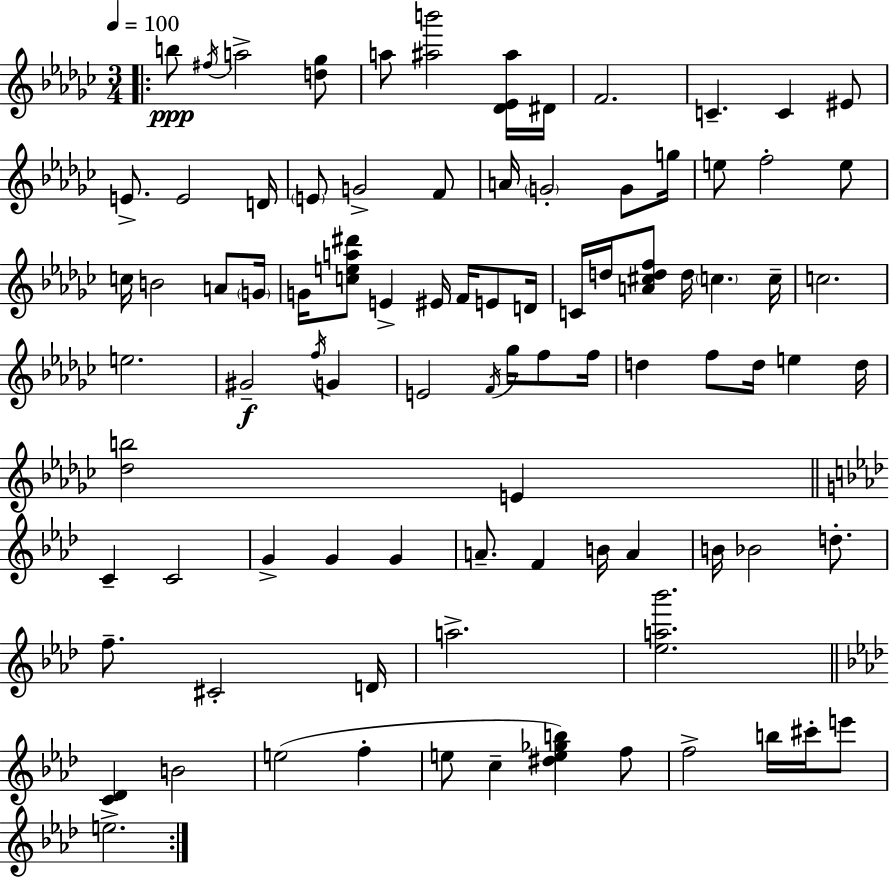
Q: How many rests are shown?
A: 0